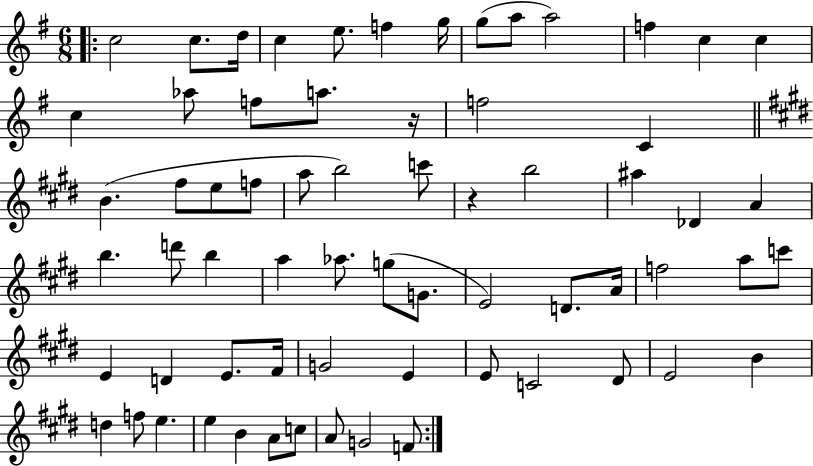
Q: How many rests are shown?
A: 2